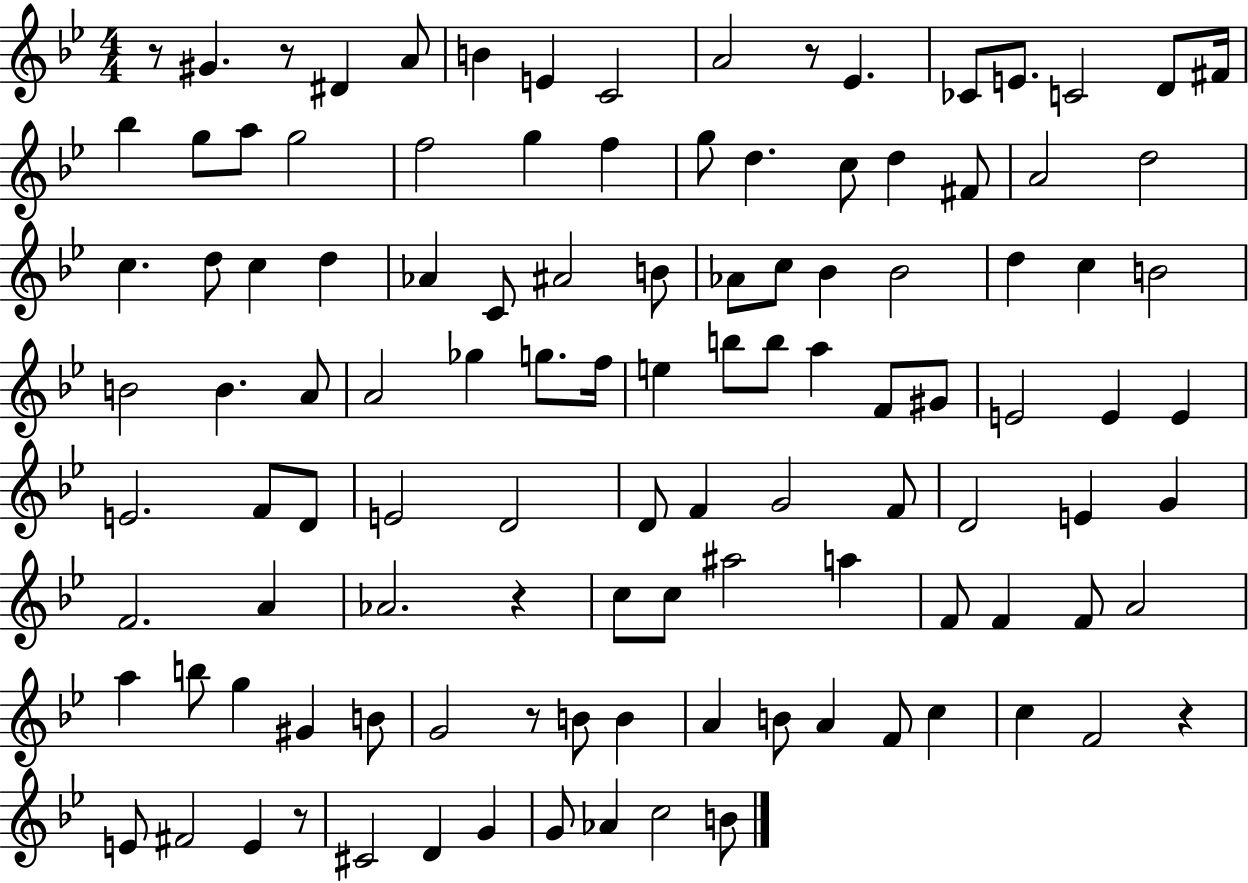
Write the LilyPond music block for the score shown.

{
  \clef treble
  \numericTimeSignature
  \time 4/4
  \key bes \major
  r8 gis'4. r8 dis'4 a'8 | b'4 e'4 c'2 | a'2 r8 ees'4. | ces'8 e'8. c'2 d'8 fis'16 | \break bes''4 g''8 a''8 g''2 | f''2 g''4 f''4 | g''8 d''4. c''8 d''4 fis'8 | a'2 d''2 | \break c''4. d''8 c''4 d''4 | aes'4 c'8 ais'2 b'8 | aes'8 c''8 bes'4 bes'2 | d''4 c''4 b'2 | \break b'2 b'4. a'8 | a'2 ges''4 g''8. f''16 | e''4 b''8 b''8 a''4 f'8 gis'8 | e'2 e'4 e'4 | \break e'2. f'8 d'8 | e'2 d'2 | d'8 f'4 g'2 f'8 | d'2 e'4 g'4 | \break f'2. a'4 | aes'2. r4 | c''8 c''8 ais''2 a''4 | f'8 f'4 f'8 a'2 | \break a''4 b''8 g''4 gis'4 b'8 | g'2 r8 b'8 b'4 | a'4 b'8 a'4 f'8 c''4 | c''4 f'2 r4 | \break e'8 fis'2 e'4 r8 | cis'2 d'4 g'4 | g'8 aes'4 c''2 b'8 | \bar "|."
}